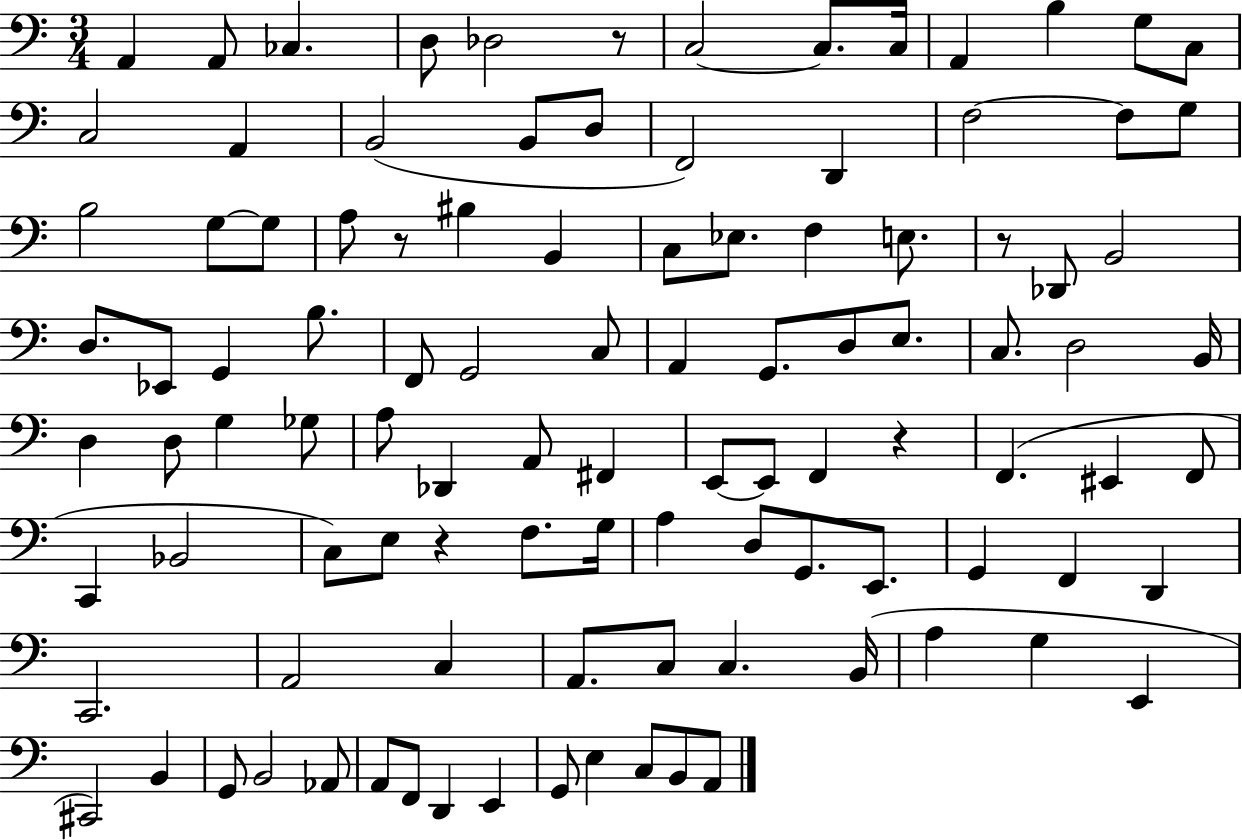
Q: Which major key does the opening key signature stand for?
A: C major